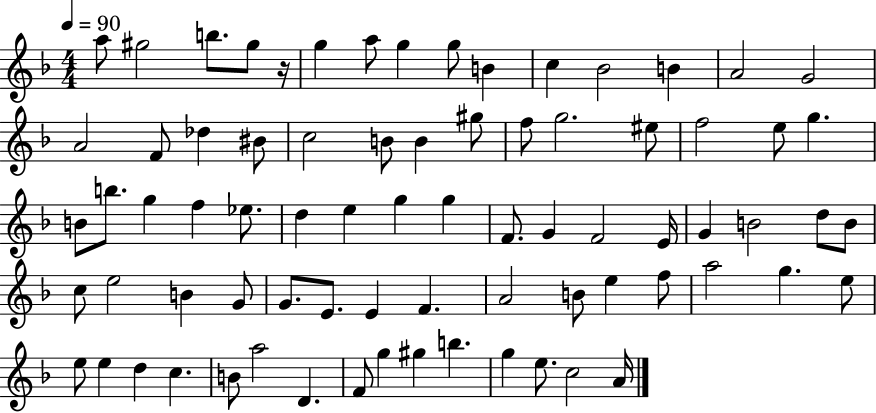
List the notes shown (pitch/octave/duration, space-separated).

A5/e G#5/h B5/e. G#5/e R/s G5/q A5/e G5/q G5/e B4/q C5/q Bb4/h B4/q A4/h G4/h A4/h F4/e Db5/q B#4/e C5/h B4/e B4/q G#5/e F5/e G5/h. E#5/e F5/h E5/e G5/q. B4/e B5/e. G5/q F5/q Eb5/e. D5/q E5/q G5/q G5/q F4/e. G4/q F4/h E4/s G4/q B4/h D5/e B4/e C5/e E5/h B4/q G4/e G4/e. E4/e. E4/q F4/q. A4/h B4/e E5/q F5/e A5/h G5/q. E5/e E5/e E5/q D5/q C5/q. B4/e A5/h D4/q. F4/e G5/q G#5/q B5/q. G5/q E5/e. C5/h A4/s